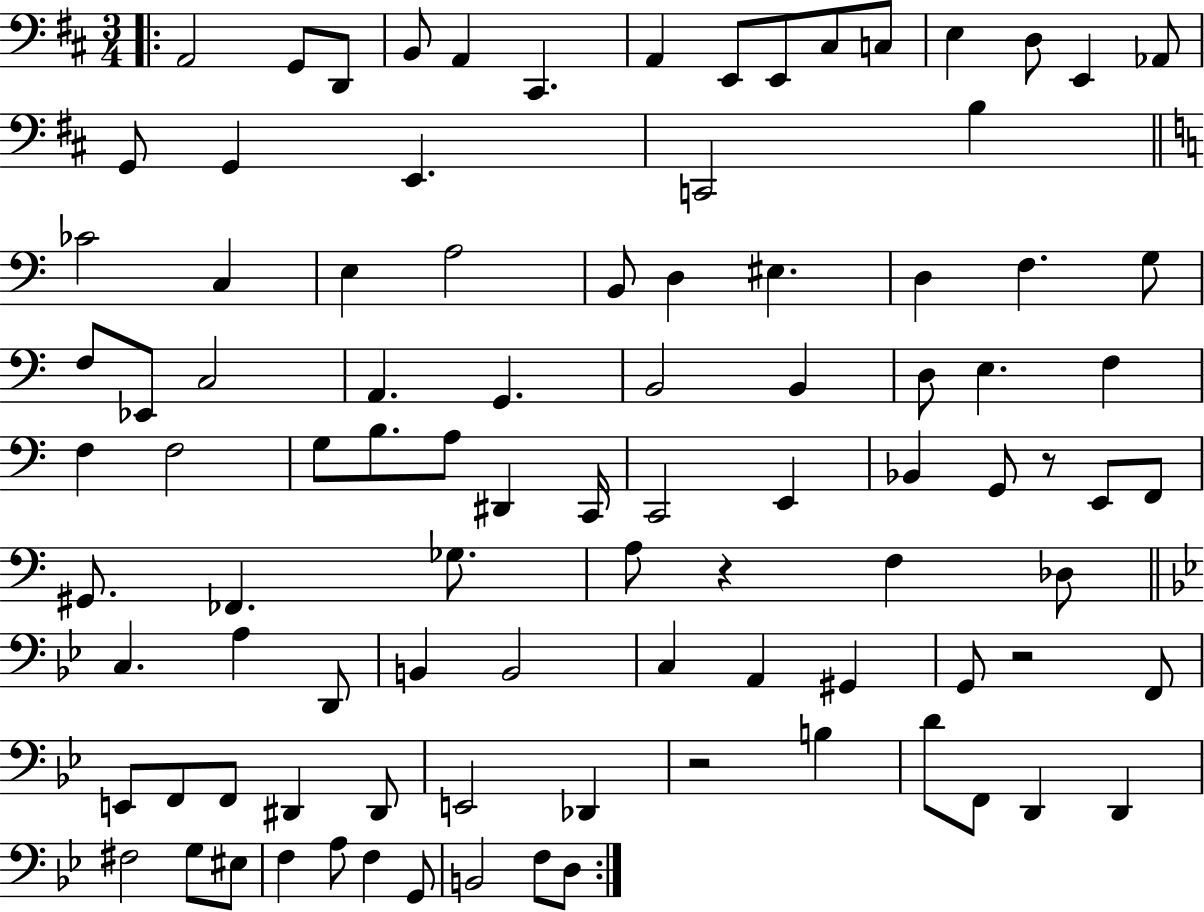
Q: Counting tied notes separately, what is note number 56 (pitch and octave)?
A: Gb3